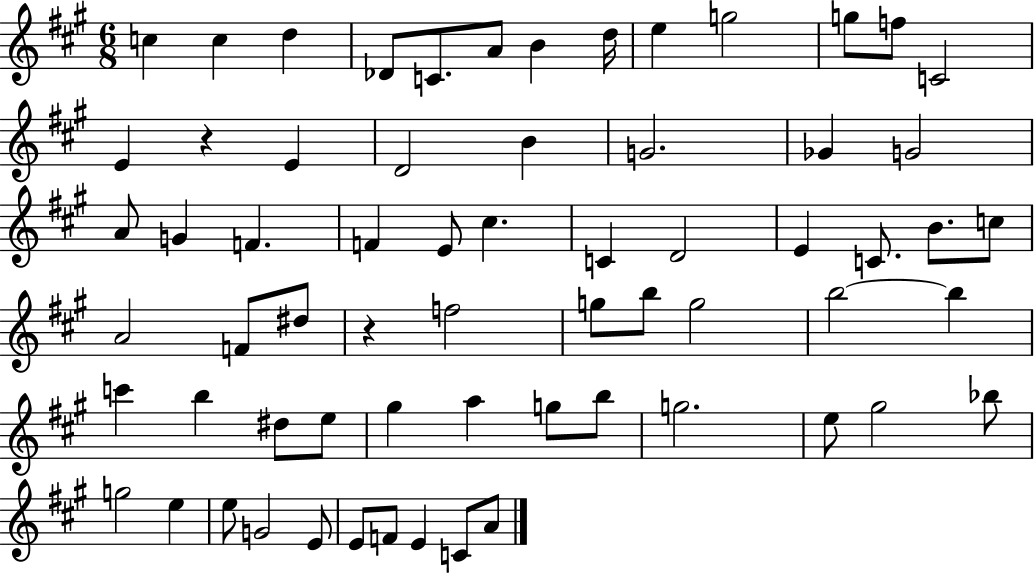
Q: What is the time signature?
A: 6/8